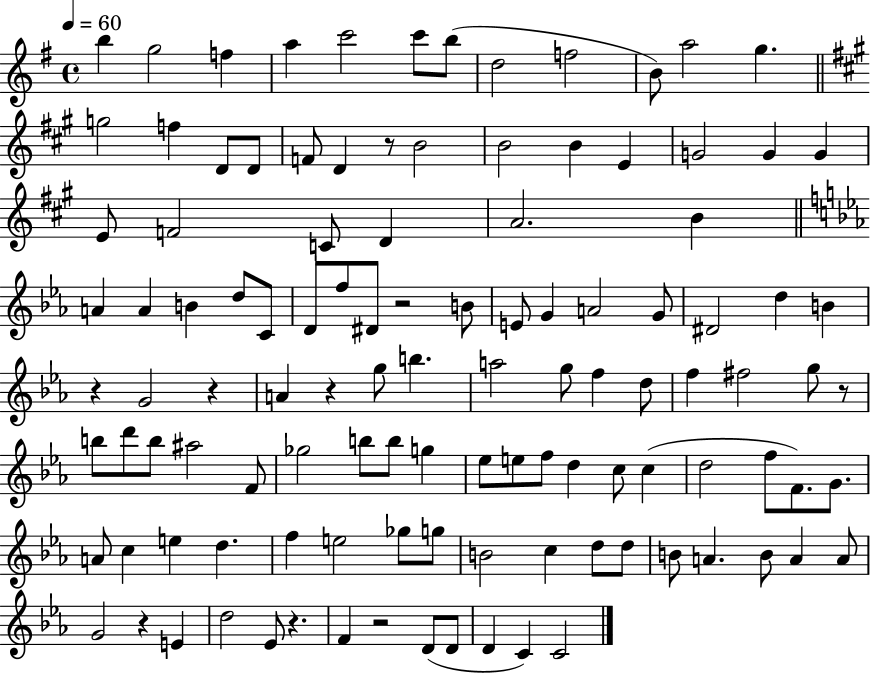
{
  \clef treble
  \time 4/4
  \defaultTimeSignature
  \key g \major
  \tempo 4 = 60
  b''4 g''2 f''4 | a''4 c'''2 c'''8 b''8( | d''2 f''2 | b'8) a''2 g''4. | \break \bar "||" \break \key a \major g''2 f''4 d'8 d'8 | f'8 d'4 r8 b'2 | b'2 b'4 e'4 | g'2 g'4 g'4 | \break e'8 f'2 c'8 d'4 | a'2. b'4 | \bar "||" \break \key ees \major a'4 a'4 b'4 d''8 c'8 | d'8 f''8 dis'8 r2 b'8 | e'8 g'4 a'2 g'8 | dis'2 d''4 b'4 | \break r4 g'2 r4 | a'4 r4 g''8 b''4. | a''2 g''8 f''4 d''8 | f''4 fis''2 g''8 r8 | \break b''8 d'''8 b''8 ais''2 f'8 | ges''2 b''8 b''8 g''4 | ees''8 e''8 f''8 d''4 c''8 c''4( | d''2 f''8 f'8.) g'8. | \break a'8 c''4 e''4 d''4. | f''4 e''2 ges''8 g''8 | b'2 c''4 d''8 d''8 | b'8 a'4. b'8 a'4 a'8 | \break g'2 r4 e'4 | d''2 ees'8 r4. | f'4 r2 d'8( d'8 | d'4 c'4) c'2 | \break \bar "|."
}